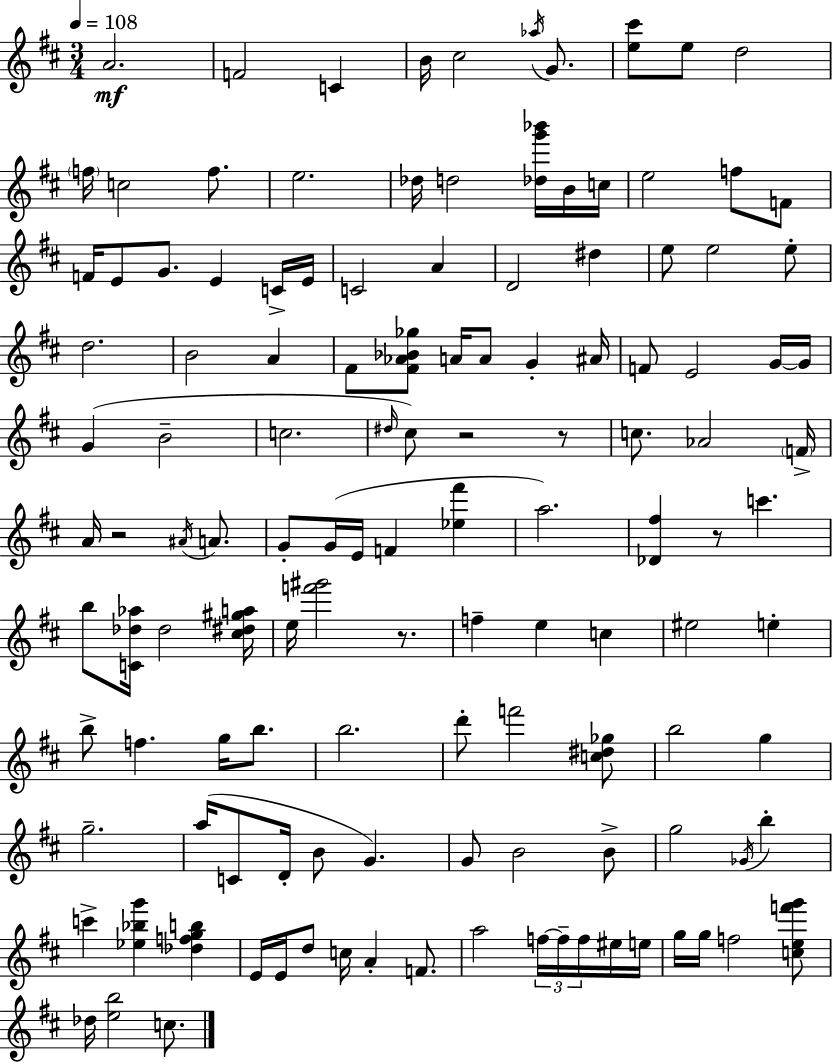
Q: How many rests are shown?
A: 5